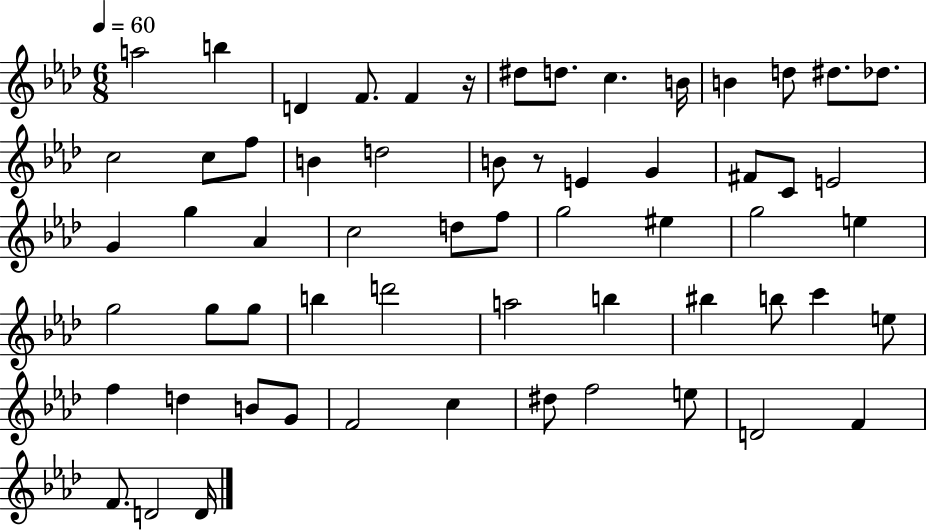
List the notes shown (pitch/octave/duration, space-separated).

A5/h B5/q D4/q F4/e. F4/q R/s D#5/e D5/e. C5/q. B4/s B4/q D5/e D#5/e. Db5/e. C5/h C5/e F5/e B4/q D5/h B4/e R/e E4/q G4/q F#4/e C4/e E4/h G4/q G5/q Ab4/q C5/h D5/e F5/e G5/h E#5/q G5/h E5/q G5/h G5/e G5/e B5/q D6/h A5/h B5/q B#5/q B5/e C6/q E5/e F5/q D5/q B4/e G4/e F4/h C5/q D#5/e F5/h E5/e D4/h F4/q F4/e. D4/h D4/s